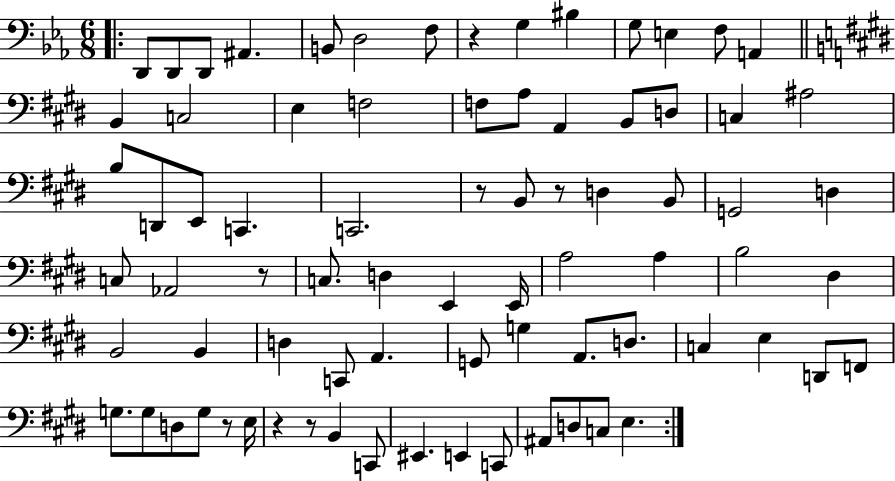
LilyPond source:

{
  \clef bass
  \numericTimeSignature
  \time 6/8
  \key ees \major
  \repeat volta 2 { \bar ".|:" d,8 d,8 d,8 ais,4. | b,8 d2 f8 | r4 g4 bis4 | g8 e4 f8 a,4 | \break \bar "||" \break \key e \major b,4 c2 | e4 f2 | f8 a8 a,4 b,8 d8 | c4 ais2 | \break b8 d,8 e,8 c,4. | c,2. | r8 b,8 r8 d4 b,8 | g,2 d4 | \break c8 aes,2 r8 | c8. d4 e,4 e,16 | a2 a4 | b2 dis4 | \break b,2 b,4 | d4 c,8 a,4. | g,8 g4 a,8. d8. | c4 e4 d,8 f,8 | \break g8. g8 d8 g8 r8 e16 | r4 r8 b,4 c,8 | eis,4. e,4 c,8 | ais,8 d8 c8 e4. | \break }
}